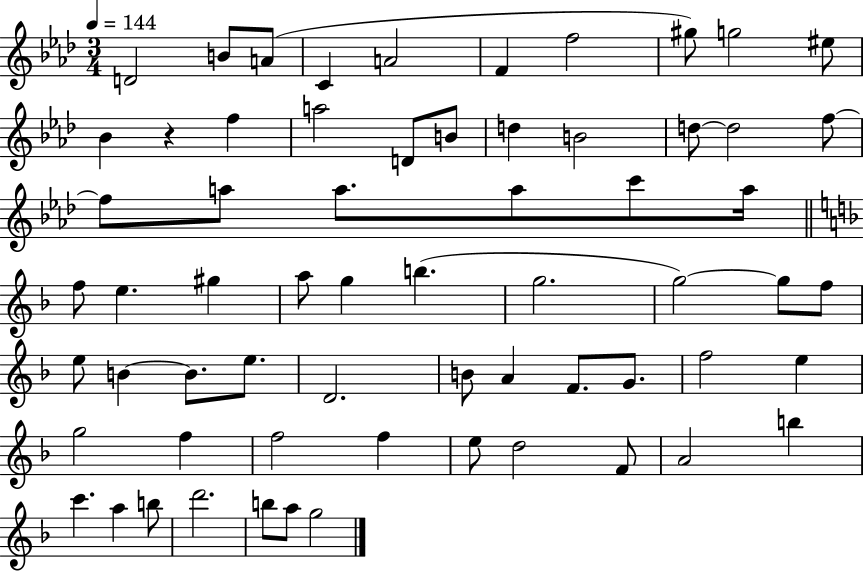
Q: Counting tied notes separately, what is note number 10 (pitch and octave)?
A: E#5